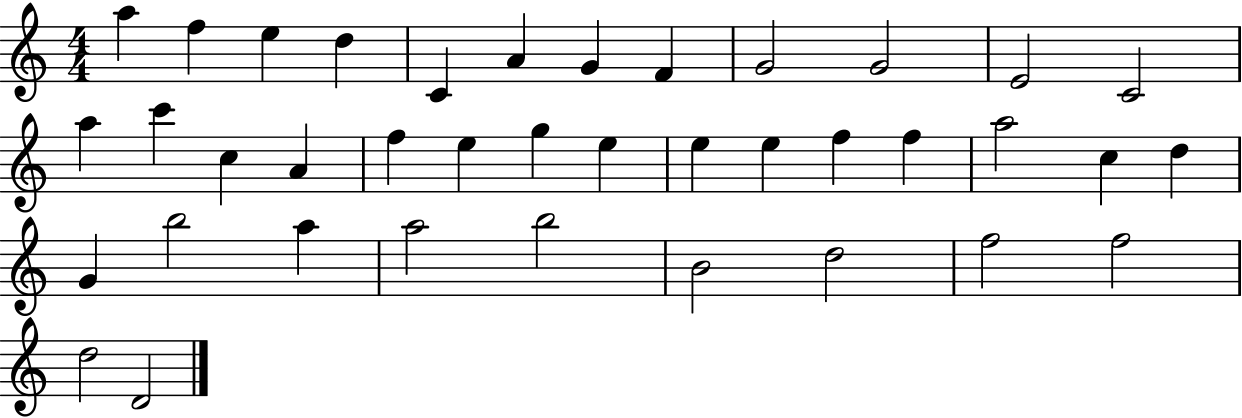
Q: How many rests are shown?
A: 0